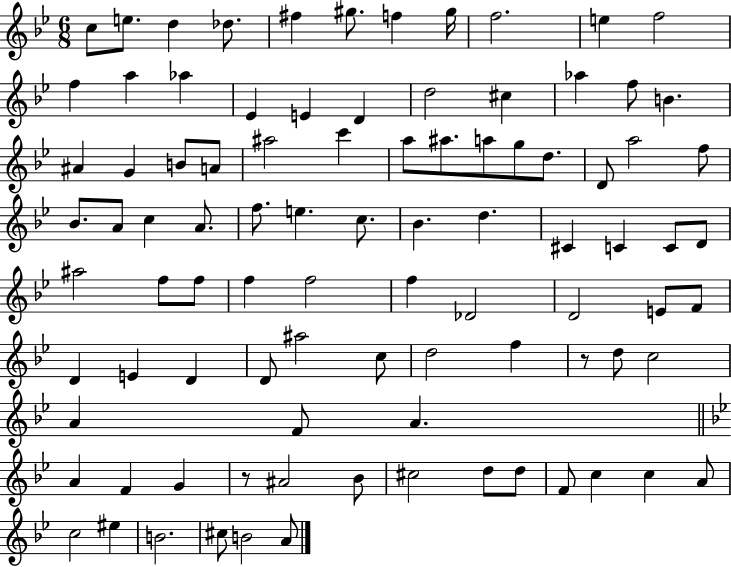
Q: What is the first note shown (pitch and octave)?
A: C5